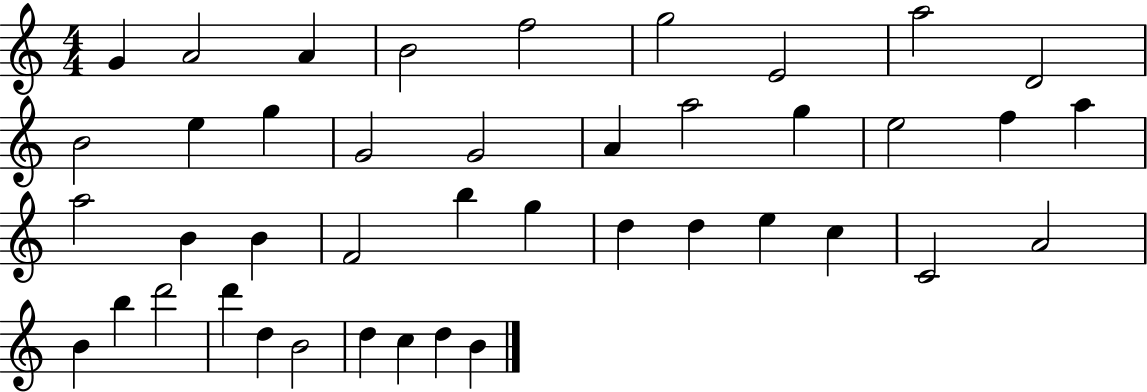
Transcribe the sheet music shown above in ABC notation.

X:1
T:
M:4/4
L:1/8
K:C
G2 A4 A2 | B4 f4 | g4 E4 | a4 D4 |
B4 e2 g2 | G4 G4 | A2 a4 g2 | e4 f2 a2 |
a4 B2 B2 | F4 b2 g2 | d2 d2 e2 c2 | C4 A4 |
B2 b2 d'4 | d'2 d2 B4 | d2 c2 d2 B2 |]